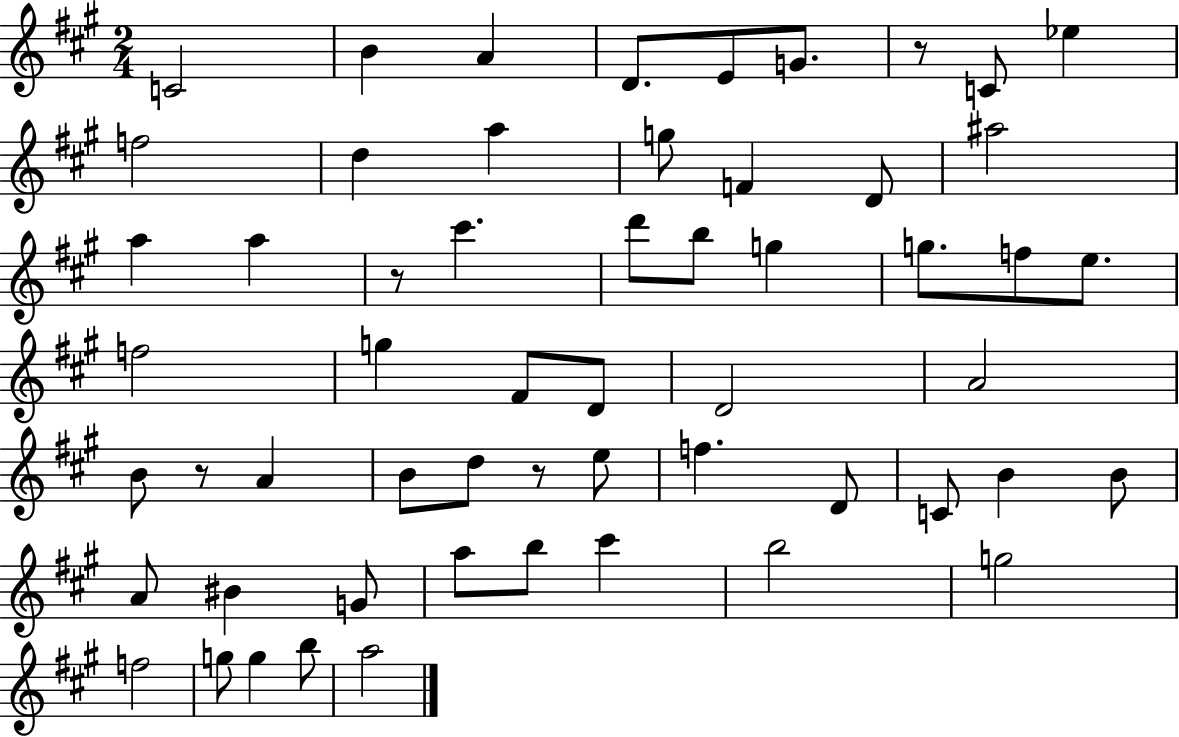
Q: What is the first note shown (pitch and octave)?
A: C4